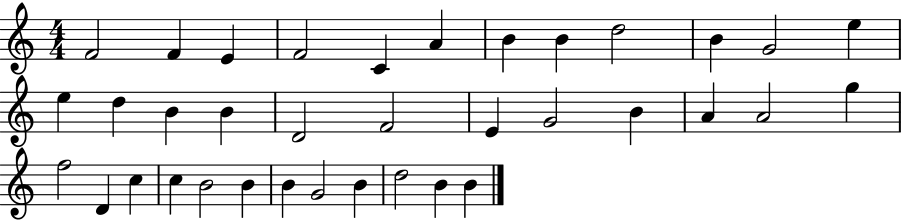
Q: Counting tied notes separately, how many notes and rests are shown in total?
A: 36